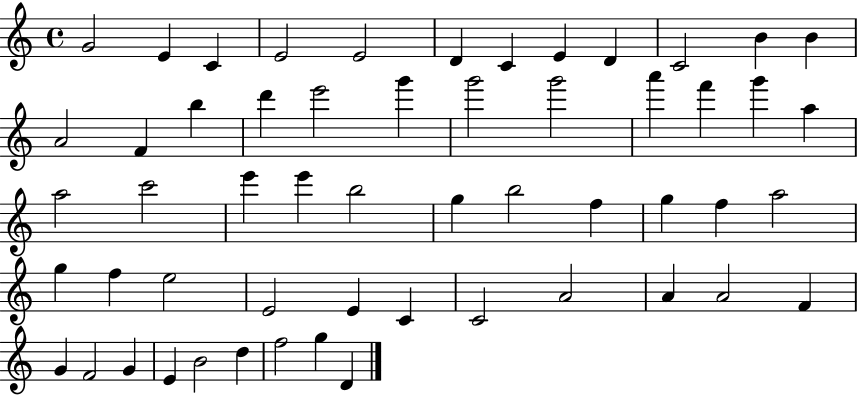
{
  \clef treble
  \time 4/4
  \defaultTimeSignature
  \key c \major
  g'2 e'4 c'4 | e'2 e'2 | d'4 c'4 e'4 d'4 | c'2 b'4 b'4 | \break a'2 f'4 b''4 | d'''4 e'''2 g'''4 | g'''2 g'''2 | a'''4 f'''4 g'''4 a''4 | \break a''2 c'''2 | e'''4 e'''4 b''2 | g''4 b''2 f''4 | g''4 f''4 a''2 | \break g''4 f''4 e''2 | e'2 e'4 c'4 | c'2 a'2 | a'4 a'2 f'4 | \break g'4 f'2 g'4 | e'4 b'2 d''4 | f''2 g''4 d'4 | \bar "|."
}